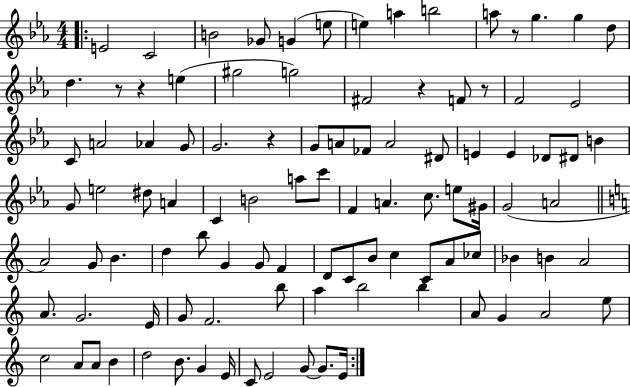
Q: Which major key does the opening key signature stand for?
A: Eb major